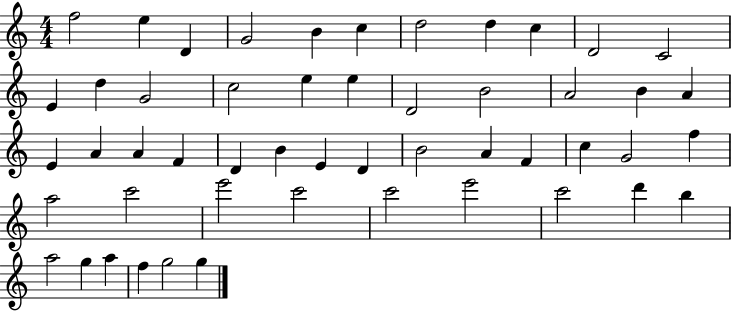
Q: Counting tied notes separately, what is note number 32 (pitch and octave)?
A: A4